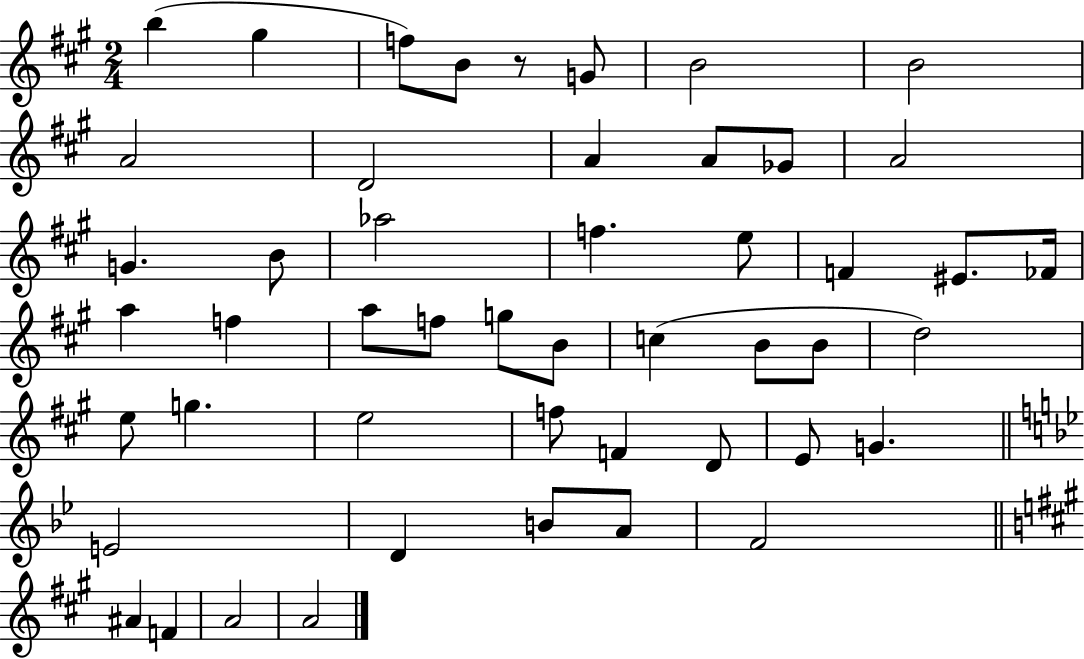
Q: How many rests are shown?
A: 1